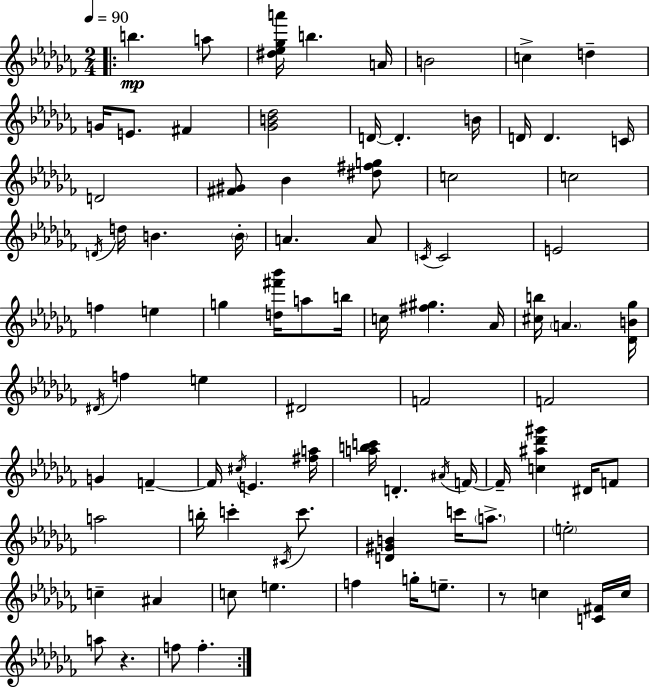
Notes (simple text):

B5/q. A5/e [D#5,Eb5,Gb5,A6]/s B5/q. A4/s B4/h C5/q D5/q G4/s E4/e. F#4/q [Gb4,B4,Db5]/h D4/s D4/q. B4/s D4/s D4/q. C4/s D4/h [F#4,G#4]/e Bb4/q [D#5,F#5,G5]/e C5/h C5/h {D4/s} D5/s B4/q. B4/s A4/q. A4/e {C4/s} C4/h E4/h F5/q E5/q G5/q [D5,F#6,Bb6]/s A5/e B5/s C5/s [F#5,G#5]/q. Ab4/s [C#5,B5]/s A4/q. [Db4,B4,Gb5]/s {D#4/s} F5/q E5/q D#4/h F4/h F4/h G4/q F4/q F4/s {C#5/s} E4/q. [F#5,A5]/s [A5,B5,C6]/s D4/q. {A#4/s} F4/s F4/s [C5,A#5,Db6,G#6]/q D#4/s F4/e A5/h B5/s C6/q {C#4/s} C6/e. [D4,G#4,B4]/q C6/s A5/e. E5/h C5/q A#4/q C5/e E5/q. F5/q G5/s E5/e. R/e C5/q [C4,F#4]/s C5/s A5/e R/q. F5/e F5/q.